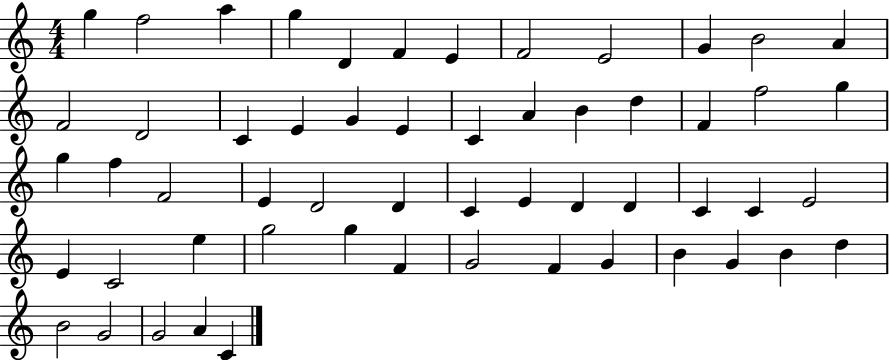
X:1
T:
M:4/4
L:1/8
K:C
g2 f4 a2 | g2 D2 F2 E2 | F4 E4 | G2 B4 A2 |
F4 D4 | C2 E2 G2 E2 | C2 A2 B2 d2 | F2 f4 g2 |
g2 f2 F4 | E2 D4 D2 | C2 E2 D2 D2 | C2 C2 E4 |
E2 C4 e2 | g4 g2 F2 | G4 F2 G2 | B2 G2 B2 d2 |
B4 G4 | G4 A2 C2 |]